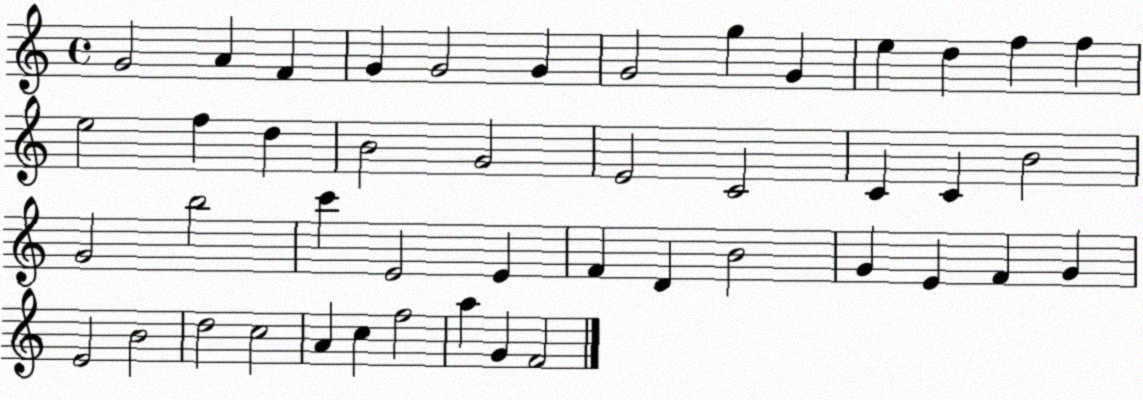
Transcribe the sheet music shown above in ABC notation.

X:1
T:
M:C
L:1/8
K:C
G4 A2 F2 | G2 G4 G2 | G4 g2 G2 | e2 d2 f2 f2 |
e4 f2 d2 | B4 G4 | E4 C4 | C2 C2 B4 |
G4 b4 | c'2 E4 E2 | F2 D2 B4 | G2 E2 F2 G2 |
E4 B4 | d4 c4 | A2 c2 f4 | a2 G2 F4 |]